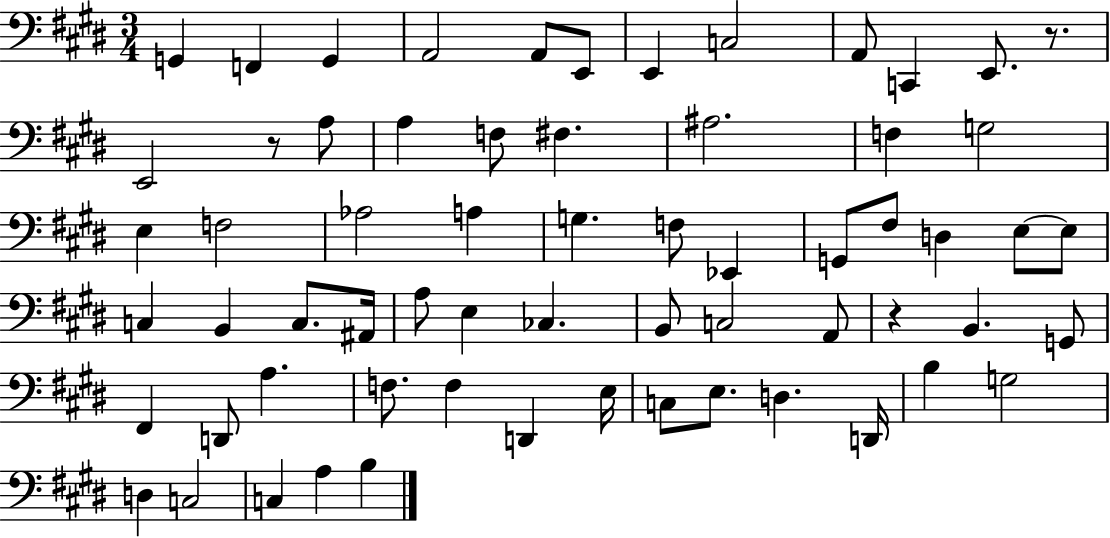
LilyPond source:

{
  \clef bass
  \numericTimeSignature
  \time 3/4
  \key e \major
  g,4 f,4 g,4 | a,2 a,8 e,8 | e,4 c2 | a,8 c,4 e,8. r8. | \break e,2 r8 a8 | a4 f8 fis4. | ais2. | f4 g2 | \break e4 f2 | aes2 a4 | g4. f8 ees,4 | g,8 fis8 d4 e8~ e8 | \break c4 b,4 c8. ais,16 | a8 e4 ces4. | b,8 c2 a,8 | r4 b,4. g,8 | \break fis,4 d,8 a4. | f8. f4 d,4 e16 | c8 e8. d4. d,16 | b4 g2 | \break d4 c2 | c4 a4 b4 | \bar "|."
}